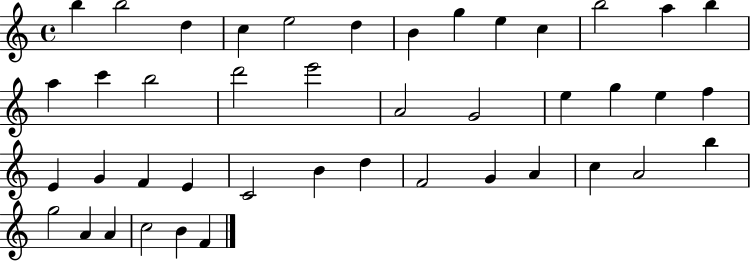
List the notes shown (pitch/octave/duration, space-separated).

B5/q B5/h D5/q C5/q E5/h D5/q B4/q G5/q E5/q C5/q B5/h A5/q B5/q A5/q C6/q B5/h D6/h E6/h A4/h G4/h E5/q G5/q E5/q F5/q E4/q G4/q F4/q E4/q C4/h B4/q D5/q F4/h G4/q A4/q C5/q A4/h B5/q G5/h A4/q A4/q C5/h B4/q F4/q